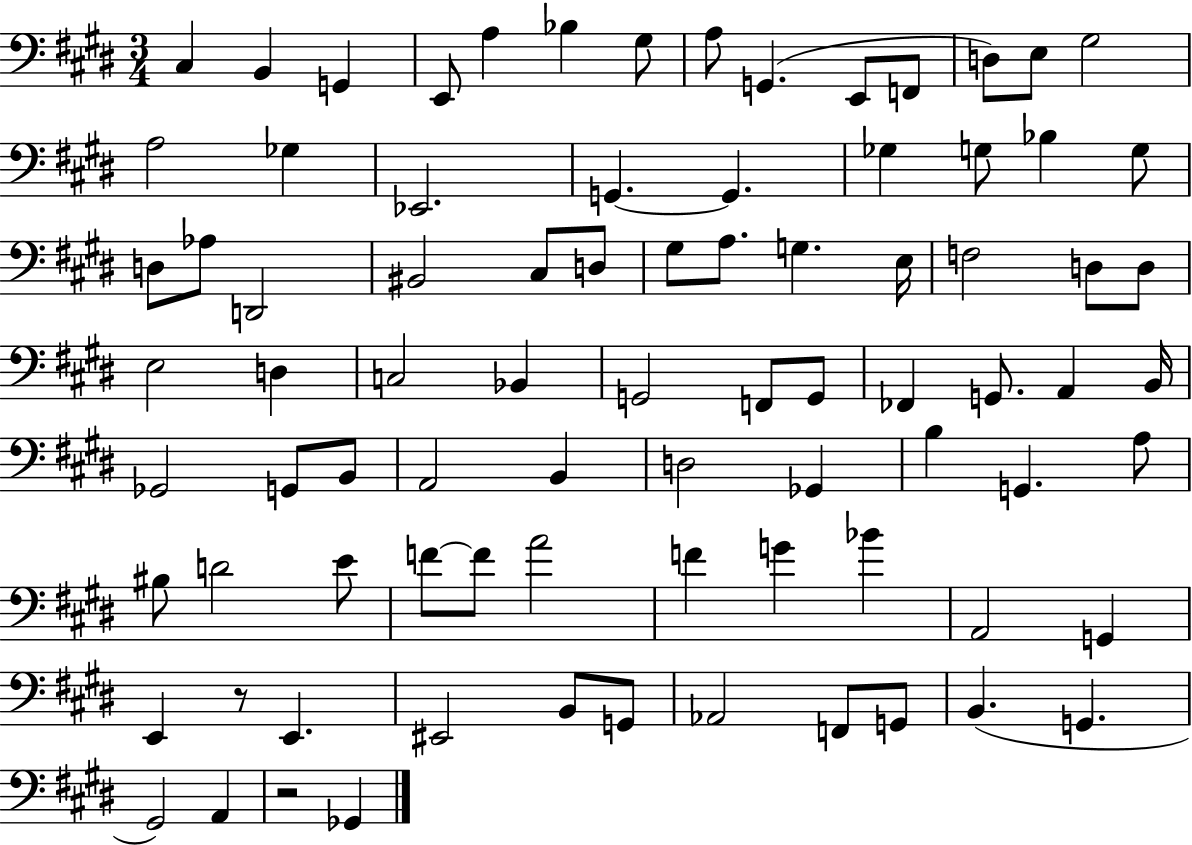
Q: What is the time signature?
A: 3/4